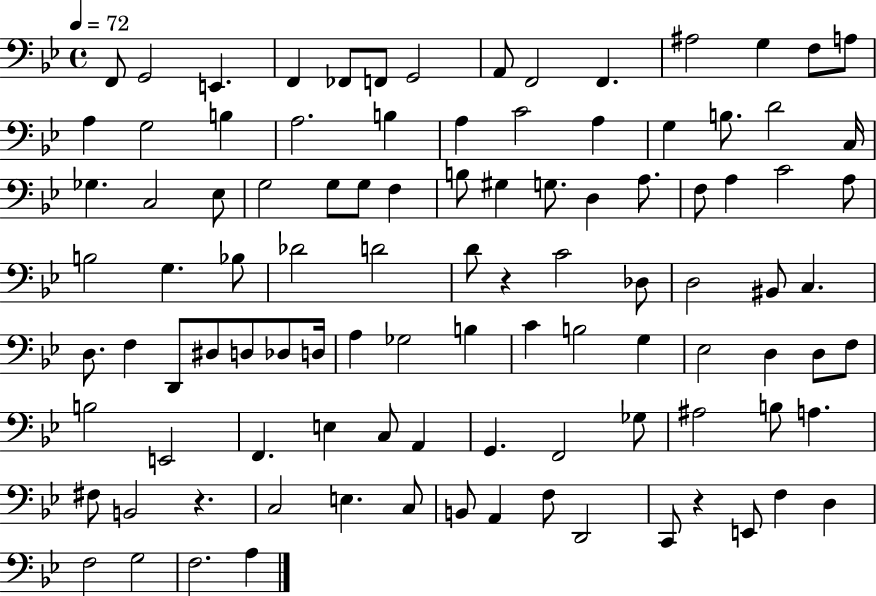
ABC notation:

X:1
T:
M:C
L:1/8
Q:1/4=72
K:Bb clef=bass
F,, G,,4 =E,,3 | F,,2 _F,, =F,, G,,4 | A,, F,,4 F,,3 | ^A,4 G,2 F, =A, |
A,2 G,4 =B,2 | A,6 =B,2 | A,2 C4 A,2 | G,2 =B,3/2 D4 C,/2 |
_G,3 C,4 E, | G,4 G, G, F,2 | =B, ^G,2 =G,3/2 D,2 A,3/2 | F, A,2 C4 A, |
=B,4 G,3 _B, | _D4 =D4 | D z2 C4 _D, | D,4 ^B,, C,3 |
D,3/2 F,2 D,, ^D, =D, _D, =D,/2 | A,2 _G,4 =B,2 | C2 =B,4 G,2 | E,4 D,2 D, F, |
=B,4 =E,,4 | F,,3 =E,2 C, A,,2 | G,,3 F,,4 _G, | ^A,4 =B, =A,3 |
^F, =B,,4 z3 | C,4 =E,3 C, | =B,, A,,2 F, D,,4 | C,, z2 =E,, F,2 D,2 |
F,4 G,4 | F,6 A,2 |]